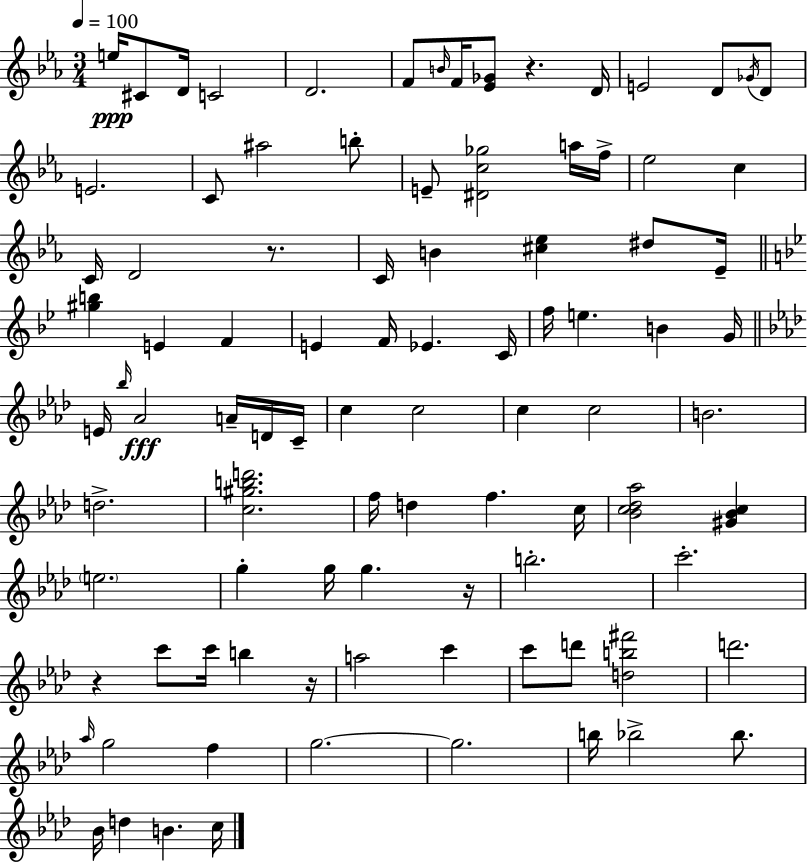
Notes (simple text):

E5/s C#4/e D4/s C4/h D4/h. F4/e {B4/s} F4/s [Eb4,Gb4]/e R/q. D4/s E4/h D4/e {Gb4/s} D4/e E4/h. C4/e A#5/h B5/e E4/e [D#4,C5,Gb5]/h A5/s F5/s Eb5/h C5/q C4/s D4/h R/e. C4/s B4/q [C#5,Eb5]/q D#5/e Eb4/s [G#5,B5]/q E4/q F4/q E4/q F4/s Eb4/q. C4/s F5/s E5/q. B4/q G4/s E4/s {Bb5/s} Ab4/h A4/s D4/s C4/s C5/q C5/h C5/q C5/h B4/h. D5/h. [C5,G#5,B5,D6]/h. F5/s D5/q F5/q. C5/s [Bb4,C5,Db5,Ab5]/h [G#4,Bb4,C5]/q E5/h. G5/q G5/s G5/q. R/s B5/h. C6/h. R/q C6/e C6/s B5/q R/s A5/h C6/q C6/e D6/e [D5,B5,F#6]/h D6/h. {Ab5/s} G5/h F5/q G5/h. G5/h. B5/s Bb5/h Bb5/e. Bb4/s D5/q B4/q. C5/s